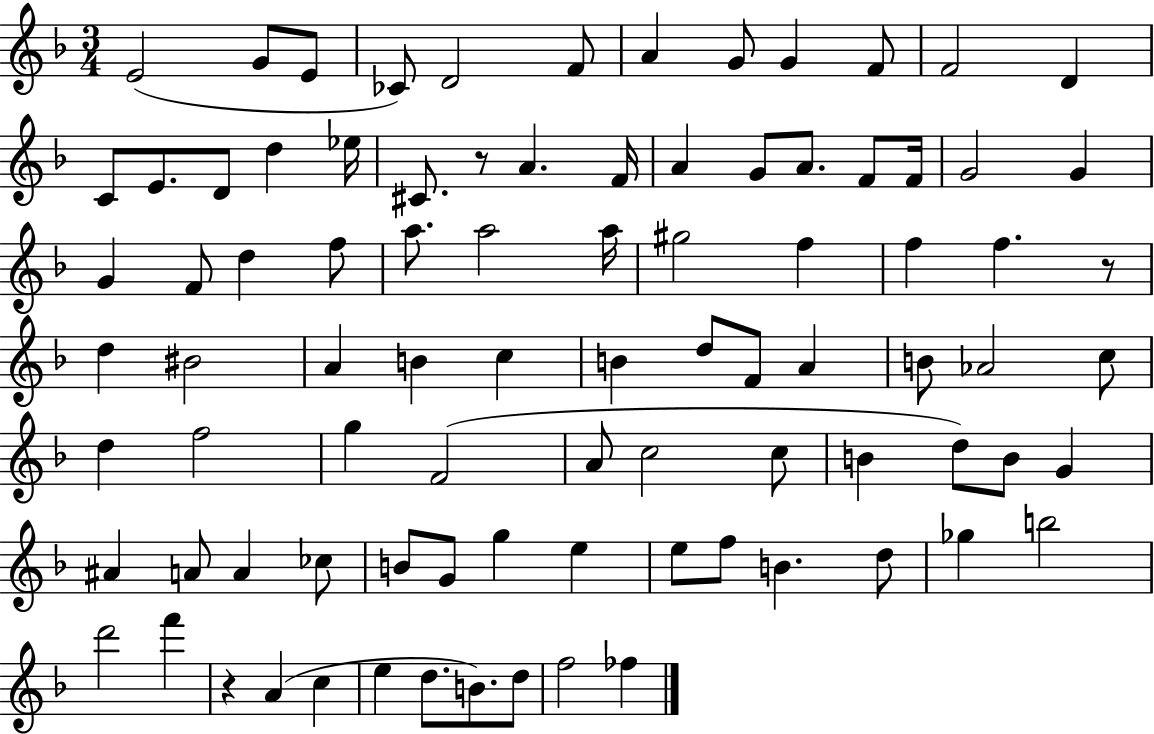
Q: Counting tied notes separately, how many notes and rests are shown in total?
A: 88